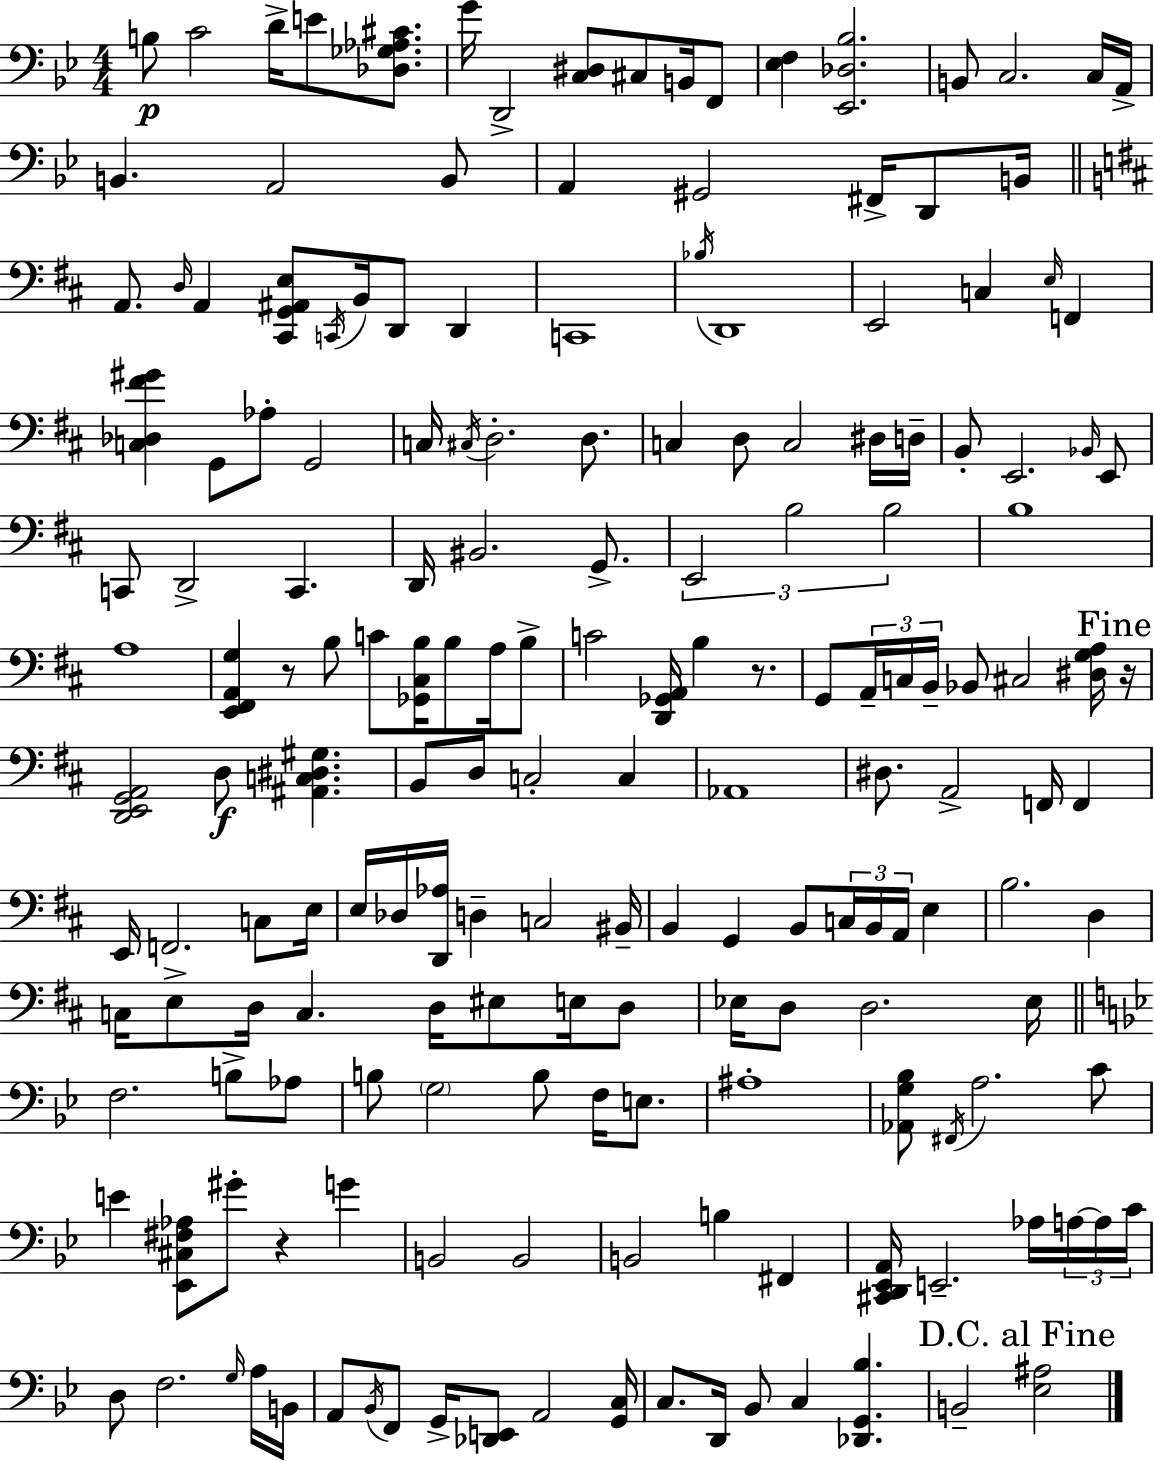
B3/e C4/h D4/s E4/e [Db3,Gb3,Ab3,C#4]/e. G4/s D2/h [C3,D#3]/e C#3/e B2/s F2/e [Eb3,F3]/q [Eb2,Db3,Bb3]/h. B2/e C3/h. C3/s A2/s B2/q. A2/h B2/e A2/q G#2/h F#2/s D2/e B2/s A2/e. {D3/s} A2/q [C#2,G2,A#2,E3]/e {C2/s} B2/s D2/e D2/q C2/w {Bb3/s} D2/w E2/h C3/q {E3/s} F2/q [C3,Db3,F#4,G#4]/q G2/e Ab3/e G2/h C3/s {C#3/s} D3/h. D3/e. C3/q D3/e C3/h D#3/s D3/s B2/e E2/h. {Bb2/s} E2/e C2/e D2/h C2/q. D2/s B#2/h. G2/e. 3(E2/h B3/h B3/h) B3/w A3/w [E2,F#2,A2,G3]/q R/e B3/e C4/e [Gb2,C#3,B3]/s B3/e A3/s B3/e C4/h [D2,Gb2,A2]/s B3/q R/e. G2/e 3(A2/s C3/s B2/s) Bb2/e C#3/h [D#3,G3,A3]/s R/s [D2,E2,G2,A2]/h D3/e [A#2,C3,D#3,G#3]/q. B2/e D3/e C3/h C3/q Ab2/w D#3/e. A2/h F2/s F2/q E2/s F2/h. C3/e E3/s E3/s Db3/s [D2,Ab3]/s D3/q C3/h B#2/s B2/q G2/q B2/e 3(C3/s B2/s A2/s) E3/q B3/h. D3/q C3/s E3/e D3/s C3/q. D3/s E#3/e E3/s D3/e Eb3/s D3/e D3/h. Eb3/s F3/h. B3/e Ab3/e B3/e G3/h B3/e F3/s E3/e. A#3/w [Ab2,G3,Bb3]/e {F#2/s} A3/h. C4/e E4/q [Eb2,C#3,F#3,Ab3]/e G#4/e R/q G4/q B2/h B2/h B2/h B3/q F#2/q [C#2,D2,Eb2,A2]/s E2/h. Ab3/s 3(A3/s A3/s C4/s) D3/e F3/h. {G3/s} A3/s B2/s A2/e {Bb2/s} F2/e G2/s [Db2,E2]/e A2/h [G2,C3]/s C3/e. D2/s Bb2/e C3/q [Db2,G2,Bb3]/q. B2/h [Eb3,A#3]/h